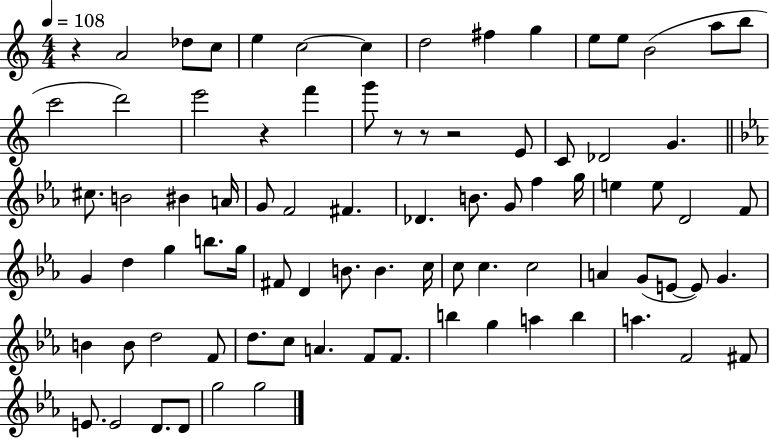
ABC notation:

X:1
T:
M:4/4
L:1/8
Q:1/4=108
K:C
z2 A4 _d c | e2 c4- c2 | d4 ^f2 g2 | e e (B4 a b |
c'4 d'4) | e'4 z2 f'2 | g' z z z4 E | C _D4 G3 ||
K:Cm
^c3/2 =B4 ^B2 =A/2 | G F4 ^F3 | _D3 =B3/2 G f2 g/2 | =e2 =e D4 F |
G2 d2 g2 =b3/2 g/2 | ^F D2 =B3/2 =B3 c/2 | c c3 c4 | =A2 (G =E- =E) G3 |
=B2 =B d4 F | d3/2 c =A3 F F3/2 | =b2 g2 =a2 =b2 | =a3 F4 ^F |
=E3/2 =E4 D3/2 D | g4 g4 |]